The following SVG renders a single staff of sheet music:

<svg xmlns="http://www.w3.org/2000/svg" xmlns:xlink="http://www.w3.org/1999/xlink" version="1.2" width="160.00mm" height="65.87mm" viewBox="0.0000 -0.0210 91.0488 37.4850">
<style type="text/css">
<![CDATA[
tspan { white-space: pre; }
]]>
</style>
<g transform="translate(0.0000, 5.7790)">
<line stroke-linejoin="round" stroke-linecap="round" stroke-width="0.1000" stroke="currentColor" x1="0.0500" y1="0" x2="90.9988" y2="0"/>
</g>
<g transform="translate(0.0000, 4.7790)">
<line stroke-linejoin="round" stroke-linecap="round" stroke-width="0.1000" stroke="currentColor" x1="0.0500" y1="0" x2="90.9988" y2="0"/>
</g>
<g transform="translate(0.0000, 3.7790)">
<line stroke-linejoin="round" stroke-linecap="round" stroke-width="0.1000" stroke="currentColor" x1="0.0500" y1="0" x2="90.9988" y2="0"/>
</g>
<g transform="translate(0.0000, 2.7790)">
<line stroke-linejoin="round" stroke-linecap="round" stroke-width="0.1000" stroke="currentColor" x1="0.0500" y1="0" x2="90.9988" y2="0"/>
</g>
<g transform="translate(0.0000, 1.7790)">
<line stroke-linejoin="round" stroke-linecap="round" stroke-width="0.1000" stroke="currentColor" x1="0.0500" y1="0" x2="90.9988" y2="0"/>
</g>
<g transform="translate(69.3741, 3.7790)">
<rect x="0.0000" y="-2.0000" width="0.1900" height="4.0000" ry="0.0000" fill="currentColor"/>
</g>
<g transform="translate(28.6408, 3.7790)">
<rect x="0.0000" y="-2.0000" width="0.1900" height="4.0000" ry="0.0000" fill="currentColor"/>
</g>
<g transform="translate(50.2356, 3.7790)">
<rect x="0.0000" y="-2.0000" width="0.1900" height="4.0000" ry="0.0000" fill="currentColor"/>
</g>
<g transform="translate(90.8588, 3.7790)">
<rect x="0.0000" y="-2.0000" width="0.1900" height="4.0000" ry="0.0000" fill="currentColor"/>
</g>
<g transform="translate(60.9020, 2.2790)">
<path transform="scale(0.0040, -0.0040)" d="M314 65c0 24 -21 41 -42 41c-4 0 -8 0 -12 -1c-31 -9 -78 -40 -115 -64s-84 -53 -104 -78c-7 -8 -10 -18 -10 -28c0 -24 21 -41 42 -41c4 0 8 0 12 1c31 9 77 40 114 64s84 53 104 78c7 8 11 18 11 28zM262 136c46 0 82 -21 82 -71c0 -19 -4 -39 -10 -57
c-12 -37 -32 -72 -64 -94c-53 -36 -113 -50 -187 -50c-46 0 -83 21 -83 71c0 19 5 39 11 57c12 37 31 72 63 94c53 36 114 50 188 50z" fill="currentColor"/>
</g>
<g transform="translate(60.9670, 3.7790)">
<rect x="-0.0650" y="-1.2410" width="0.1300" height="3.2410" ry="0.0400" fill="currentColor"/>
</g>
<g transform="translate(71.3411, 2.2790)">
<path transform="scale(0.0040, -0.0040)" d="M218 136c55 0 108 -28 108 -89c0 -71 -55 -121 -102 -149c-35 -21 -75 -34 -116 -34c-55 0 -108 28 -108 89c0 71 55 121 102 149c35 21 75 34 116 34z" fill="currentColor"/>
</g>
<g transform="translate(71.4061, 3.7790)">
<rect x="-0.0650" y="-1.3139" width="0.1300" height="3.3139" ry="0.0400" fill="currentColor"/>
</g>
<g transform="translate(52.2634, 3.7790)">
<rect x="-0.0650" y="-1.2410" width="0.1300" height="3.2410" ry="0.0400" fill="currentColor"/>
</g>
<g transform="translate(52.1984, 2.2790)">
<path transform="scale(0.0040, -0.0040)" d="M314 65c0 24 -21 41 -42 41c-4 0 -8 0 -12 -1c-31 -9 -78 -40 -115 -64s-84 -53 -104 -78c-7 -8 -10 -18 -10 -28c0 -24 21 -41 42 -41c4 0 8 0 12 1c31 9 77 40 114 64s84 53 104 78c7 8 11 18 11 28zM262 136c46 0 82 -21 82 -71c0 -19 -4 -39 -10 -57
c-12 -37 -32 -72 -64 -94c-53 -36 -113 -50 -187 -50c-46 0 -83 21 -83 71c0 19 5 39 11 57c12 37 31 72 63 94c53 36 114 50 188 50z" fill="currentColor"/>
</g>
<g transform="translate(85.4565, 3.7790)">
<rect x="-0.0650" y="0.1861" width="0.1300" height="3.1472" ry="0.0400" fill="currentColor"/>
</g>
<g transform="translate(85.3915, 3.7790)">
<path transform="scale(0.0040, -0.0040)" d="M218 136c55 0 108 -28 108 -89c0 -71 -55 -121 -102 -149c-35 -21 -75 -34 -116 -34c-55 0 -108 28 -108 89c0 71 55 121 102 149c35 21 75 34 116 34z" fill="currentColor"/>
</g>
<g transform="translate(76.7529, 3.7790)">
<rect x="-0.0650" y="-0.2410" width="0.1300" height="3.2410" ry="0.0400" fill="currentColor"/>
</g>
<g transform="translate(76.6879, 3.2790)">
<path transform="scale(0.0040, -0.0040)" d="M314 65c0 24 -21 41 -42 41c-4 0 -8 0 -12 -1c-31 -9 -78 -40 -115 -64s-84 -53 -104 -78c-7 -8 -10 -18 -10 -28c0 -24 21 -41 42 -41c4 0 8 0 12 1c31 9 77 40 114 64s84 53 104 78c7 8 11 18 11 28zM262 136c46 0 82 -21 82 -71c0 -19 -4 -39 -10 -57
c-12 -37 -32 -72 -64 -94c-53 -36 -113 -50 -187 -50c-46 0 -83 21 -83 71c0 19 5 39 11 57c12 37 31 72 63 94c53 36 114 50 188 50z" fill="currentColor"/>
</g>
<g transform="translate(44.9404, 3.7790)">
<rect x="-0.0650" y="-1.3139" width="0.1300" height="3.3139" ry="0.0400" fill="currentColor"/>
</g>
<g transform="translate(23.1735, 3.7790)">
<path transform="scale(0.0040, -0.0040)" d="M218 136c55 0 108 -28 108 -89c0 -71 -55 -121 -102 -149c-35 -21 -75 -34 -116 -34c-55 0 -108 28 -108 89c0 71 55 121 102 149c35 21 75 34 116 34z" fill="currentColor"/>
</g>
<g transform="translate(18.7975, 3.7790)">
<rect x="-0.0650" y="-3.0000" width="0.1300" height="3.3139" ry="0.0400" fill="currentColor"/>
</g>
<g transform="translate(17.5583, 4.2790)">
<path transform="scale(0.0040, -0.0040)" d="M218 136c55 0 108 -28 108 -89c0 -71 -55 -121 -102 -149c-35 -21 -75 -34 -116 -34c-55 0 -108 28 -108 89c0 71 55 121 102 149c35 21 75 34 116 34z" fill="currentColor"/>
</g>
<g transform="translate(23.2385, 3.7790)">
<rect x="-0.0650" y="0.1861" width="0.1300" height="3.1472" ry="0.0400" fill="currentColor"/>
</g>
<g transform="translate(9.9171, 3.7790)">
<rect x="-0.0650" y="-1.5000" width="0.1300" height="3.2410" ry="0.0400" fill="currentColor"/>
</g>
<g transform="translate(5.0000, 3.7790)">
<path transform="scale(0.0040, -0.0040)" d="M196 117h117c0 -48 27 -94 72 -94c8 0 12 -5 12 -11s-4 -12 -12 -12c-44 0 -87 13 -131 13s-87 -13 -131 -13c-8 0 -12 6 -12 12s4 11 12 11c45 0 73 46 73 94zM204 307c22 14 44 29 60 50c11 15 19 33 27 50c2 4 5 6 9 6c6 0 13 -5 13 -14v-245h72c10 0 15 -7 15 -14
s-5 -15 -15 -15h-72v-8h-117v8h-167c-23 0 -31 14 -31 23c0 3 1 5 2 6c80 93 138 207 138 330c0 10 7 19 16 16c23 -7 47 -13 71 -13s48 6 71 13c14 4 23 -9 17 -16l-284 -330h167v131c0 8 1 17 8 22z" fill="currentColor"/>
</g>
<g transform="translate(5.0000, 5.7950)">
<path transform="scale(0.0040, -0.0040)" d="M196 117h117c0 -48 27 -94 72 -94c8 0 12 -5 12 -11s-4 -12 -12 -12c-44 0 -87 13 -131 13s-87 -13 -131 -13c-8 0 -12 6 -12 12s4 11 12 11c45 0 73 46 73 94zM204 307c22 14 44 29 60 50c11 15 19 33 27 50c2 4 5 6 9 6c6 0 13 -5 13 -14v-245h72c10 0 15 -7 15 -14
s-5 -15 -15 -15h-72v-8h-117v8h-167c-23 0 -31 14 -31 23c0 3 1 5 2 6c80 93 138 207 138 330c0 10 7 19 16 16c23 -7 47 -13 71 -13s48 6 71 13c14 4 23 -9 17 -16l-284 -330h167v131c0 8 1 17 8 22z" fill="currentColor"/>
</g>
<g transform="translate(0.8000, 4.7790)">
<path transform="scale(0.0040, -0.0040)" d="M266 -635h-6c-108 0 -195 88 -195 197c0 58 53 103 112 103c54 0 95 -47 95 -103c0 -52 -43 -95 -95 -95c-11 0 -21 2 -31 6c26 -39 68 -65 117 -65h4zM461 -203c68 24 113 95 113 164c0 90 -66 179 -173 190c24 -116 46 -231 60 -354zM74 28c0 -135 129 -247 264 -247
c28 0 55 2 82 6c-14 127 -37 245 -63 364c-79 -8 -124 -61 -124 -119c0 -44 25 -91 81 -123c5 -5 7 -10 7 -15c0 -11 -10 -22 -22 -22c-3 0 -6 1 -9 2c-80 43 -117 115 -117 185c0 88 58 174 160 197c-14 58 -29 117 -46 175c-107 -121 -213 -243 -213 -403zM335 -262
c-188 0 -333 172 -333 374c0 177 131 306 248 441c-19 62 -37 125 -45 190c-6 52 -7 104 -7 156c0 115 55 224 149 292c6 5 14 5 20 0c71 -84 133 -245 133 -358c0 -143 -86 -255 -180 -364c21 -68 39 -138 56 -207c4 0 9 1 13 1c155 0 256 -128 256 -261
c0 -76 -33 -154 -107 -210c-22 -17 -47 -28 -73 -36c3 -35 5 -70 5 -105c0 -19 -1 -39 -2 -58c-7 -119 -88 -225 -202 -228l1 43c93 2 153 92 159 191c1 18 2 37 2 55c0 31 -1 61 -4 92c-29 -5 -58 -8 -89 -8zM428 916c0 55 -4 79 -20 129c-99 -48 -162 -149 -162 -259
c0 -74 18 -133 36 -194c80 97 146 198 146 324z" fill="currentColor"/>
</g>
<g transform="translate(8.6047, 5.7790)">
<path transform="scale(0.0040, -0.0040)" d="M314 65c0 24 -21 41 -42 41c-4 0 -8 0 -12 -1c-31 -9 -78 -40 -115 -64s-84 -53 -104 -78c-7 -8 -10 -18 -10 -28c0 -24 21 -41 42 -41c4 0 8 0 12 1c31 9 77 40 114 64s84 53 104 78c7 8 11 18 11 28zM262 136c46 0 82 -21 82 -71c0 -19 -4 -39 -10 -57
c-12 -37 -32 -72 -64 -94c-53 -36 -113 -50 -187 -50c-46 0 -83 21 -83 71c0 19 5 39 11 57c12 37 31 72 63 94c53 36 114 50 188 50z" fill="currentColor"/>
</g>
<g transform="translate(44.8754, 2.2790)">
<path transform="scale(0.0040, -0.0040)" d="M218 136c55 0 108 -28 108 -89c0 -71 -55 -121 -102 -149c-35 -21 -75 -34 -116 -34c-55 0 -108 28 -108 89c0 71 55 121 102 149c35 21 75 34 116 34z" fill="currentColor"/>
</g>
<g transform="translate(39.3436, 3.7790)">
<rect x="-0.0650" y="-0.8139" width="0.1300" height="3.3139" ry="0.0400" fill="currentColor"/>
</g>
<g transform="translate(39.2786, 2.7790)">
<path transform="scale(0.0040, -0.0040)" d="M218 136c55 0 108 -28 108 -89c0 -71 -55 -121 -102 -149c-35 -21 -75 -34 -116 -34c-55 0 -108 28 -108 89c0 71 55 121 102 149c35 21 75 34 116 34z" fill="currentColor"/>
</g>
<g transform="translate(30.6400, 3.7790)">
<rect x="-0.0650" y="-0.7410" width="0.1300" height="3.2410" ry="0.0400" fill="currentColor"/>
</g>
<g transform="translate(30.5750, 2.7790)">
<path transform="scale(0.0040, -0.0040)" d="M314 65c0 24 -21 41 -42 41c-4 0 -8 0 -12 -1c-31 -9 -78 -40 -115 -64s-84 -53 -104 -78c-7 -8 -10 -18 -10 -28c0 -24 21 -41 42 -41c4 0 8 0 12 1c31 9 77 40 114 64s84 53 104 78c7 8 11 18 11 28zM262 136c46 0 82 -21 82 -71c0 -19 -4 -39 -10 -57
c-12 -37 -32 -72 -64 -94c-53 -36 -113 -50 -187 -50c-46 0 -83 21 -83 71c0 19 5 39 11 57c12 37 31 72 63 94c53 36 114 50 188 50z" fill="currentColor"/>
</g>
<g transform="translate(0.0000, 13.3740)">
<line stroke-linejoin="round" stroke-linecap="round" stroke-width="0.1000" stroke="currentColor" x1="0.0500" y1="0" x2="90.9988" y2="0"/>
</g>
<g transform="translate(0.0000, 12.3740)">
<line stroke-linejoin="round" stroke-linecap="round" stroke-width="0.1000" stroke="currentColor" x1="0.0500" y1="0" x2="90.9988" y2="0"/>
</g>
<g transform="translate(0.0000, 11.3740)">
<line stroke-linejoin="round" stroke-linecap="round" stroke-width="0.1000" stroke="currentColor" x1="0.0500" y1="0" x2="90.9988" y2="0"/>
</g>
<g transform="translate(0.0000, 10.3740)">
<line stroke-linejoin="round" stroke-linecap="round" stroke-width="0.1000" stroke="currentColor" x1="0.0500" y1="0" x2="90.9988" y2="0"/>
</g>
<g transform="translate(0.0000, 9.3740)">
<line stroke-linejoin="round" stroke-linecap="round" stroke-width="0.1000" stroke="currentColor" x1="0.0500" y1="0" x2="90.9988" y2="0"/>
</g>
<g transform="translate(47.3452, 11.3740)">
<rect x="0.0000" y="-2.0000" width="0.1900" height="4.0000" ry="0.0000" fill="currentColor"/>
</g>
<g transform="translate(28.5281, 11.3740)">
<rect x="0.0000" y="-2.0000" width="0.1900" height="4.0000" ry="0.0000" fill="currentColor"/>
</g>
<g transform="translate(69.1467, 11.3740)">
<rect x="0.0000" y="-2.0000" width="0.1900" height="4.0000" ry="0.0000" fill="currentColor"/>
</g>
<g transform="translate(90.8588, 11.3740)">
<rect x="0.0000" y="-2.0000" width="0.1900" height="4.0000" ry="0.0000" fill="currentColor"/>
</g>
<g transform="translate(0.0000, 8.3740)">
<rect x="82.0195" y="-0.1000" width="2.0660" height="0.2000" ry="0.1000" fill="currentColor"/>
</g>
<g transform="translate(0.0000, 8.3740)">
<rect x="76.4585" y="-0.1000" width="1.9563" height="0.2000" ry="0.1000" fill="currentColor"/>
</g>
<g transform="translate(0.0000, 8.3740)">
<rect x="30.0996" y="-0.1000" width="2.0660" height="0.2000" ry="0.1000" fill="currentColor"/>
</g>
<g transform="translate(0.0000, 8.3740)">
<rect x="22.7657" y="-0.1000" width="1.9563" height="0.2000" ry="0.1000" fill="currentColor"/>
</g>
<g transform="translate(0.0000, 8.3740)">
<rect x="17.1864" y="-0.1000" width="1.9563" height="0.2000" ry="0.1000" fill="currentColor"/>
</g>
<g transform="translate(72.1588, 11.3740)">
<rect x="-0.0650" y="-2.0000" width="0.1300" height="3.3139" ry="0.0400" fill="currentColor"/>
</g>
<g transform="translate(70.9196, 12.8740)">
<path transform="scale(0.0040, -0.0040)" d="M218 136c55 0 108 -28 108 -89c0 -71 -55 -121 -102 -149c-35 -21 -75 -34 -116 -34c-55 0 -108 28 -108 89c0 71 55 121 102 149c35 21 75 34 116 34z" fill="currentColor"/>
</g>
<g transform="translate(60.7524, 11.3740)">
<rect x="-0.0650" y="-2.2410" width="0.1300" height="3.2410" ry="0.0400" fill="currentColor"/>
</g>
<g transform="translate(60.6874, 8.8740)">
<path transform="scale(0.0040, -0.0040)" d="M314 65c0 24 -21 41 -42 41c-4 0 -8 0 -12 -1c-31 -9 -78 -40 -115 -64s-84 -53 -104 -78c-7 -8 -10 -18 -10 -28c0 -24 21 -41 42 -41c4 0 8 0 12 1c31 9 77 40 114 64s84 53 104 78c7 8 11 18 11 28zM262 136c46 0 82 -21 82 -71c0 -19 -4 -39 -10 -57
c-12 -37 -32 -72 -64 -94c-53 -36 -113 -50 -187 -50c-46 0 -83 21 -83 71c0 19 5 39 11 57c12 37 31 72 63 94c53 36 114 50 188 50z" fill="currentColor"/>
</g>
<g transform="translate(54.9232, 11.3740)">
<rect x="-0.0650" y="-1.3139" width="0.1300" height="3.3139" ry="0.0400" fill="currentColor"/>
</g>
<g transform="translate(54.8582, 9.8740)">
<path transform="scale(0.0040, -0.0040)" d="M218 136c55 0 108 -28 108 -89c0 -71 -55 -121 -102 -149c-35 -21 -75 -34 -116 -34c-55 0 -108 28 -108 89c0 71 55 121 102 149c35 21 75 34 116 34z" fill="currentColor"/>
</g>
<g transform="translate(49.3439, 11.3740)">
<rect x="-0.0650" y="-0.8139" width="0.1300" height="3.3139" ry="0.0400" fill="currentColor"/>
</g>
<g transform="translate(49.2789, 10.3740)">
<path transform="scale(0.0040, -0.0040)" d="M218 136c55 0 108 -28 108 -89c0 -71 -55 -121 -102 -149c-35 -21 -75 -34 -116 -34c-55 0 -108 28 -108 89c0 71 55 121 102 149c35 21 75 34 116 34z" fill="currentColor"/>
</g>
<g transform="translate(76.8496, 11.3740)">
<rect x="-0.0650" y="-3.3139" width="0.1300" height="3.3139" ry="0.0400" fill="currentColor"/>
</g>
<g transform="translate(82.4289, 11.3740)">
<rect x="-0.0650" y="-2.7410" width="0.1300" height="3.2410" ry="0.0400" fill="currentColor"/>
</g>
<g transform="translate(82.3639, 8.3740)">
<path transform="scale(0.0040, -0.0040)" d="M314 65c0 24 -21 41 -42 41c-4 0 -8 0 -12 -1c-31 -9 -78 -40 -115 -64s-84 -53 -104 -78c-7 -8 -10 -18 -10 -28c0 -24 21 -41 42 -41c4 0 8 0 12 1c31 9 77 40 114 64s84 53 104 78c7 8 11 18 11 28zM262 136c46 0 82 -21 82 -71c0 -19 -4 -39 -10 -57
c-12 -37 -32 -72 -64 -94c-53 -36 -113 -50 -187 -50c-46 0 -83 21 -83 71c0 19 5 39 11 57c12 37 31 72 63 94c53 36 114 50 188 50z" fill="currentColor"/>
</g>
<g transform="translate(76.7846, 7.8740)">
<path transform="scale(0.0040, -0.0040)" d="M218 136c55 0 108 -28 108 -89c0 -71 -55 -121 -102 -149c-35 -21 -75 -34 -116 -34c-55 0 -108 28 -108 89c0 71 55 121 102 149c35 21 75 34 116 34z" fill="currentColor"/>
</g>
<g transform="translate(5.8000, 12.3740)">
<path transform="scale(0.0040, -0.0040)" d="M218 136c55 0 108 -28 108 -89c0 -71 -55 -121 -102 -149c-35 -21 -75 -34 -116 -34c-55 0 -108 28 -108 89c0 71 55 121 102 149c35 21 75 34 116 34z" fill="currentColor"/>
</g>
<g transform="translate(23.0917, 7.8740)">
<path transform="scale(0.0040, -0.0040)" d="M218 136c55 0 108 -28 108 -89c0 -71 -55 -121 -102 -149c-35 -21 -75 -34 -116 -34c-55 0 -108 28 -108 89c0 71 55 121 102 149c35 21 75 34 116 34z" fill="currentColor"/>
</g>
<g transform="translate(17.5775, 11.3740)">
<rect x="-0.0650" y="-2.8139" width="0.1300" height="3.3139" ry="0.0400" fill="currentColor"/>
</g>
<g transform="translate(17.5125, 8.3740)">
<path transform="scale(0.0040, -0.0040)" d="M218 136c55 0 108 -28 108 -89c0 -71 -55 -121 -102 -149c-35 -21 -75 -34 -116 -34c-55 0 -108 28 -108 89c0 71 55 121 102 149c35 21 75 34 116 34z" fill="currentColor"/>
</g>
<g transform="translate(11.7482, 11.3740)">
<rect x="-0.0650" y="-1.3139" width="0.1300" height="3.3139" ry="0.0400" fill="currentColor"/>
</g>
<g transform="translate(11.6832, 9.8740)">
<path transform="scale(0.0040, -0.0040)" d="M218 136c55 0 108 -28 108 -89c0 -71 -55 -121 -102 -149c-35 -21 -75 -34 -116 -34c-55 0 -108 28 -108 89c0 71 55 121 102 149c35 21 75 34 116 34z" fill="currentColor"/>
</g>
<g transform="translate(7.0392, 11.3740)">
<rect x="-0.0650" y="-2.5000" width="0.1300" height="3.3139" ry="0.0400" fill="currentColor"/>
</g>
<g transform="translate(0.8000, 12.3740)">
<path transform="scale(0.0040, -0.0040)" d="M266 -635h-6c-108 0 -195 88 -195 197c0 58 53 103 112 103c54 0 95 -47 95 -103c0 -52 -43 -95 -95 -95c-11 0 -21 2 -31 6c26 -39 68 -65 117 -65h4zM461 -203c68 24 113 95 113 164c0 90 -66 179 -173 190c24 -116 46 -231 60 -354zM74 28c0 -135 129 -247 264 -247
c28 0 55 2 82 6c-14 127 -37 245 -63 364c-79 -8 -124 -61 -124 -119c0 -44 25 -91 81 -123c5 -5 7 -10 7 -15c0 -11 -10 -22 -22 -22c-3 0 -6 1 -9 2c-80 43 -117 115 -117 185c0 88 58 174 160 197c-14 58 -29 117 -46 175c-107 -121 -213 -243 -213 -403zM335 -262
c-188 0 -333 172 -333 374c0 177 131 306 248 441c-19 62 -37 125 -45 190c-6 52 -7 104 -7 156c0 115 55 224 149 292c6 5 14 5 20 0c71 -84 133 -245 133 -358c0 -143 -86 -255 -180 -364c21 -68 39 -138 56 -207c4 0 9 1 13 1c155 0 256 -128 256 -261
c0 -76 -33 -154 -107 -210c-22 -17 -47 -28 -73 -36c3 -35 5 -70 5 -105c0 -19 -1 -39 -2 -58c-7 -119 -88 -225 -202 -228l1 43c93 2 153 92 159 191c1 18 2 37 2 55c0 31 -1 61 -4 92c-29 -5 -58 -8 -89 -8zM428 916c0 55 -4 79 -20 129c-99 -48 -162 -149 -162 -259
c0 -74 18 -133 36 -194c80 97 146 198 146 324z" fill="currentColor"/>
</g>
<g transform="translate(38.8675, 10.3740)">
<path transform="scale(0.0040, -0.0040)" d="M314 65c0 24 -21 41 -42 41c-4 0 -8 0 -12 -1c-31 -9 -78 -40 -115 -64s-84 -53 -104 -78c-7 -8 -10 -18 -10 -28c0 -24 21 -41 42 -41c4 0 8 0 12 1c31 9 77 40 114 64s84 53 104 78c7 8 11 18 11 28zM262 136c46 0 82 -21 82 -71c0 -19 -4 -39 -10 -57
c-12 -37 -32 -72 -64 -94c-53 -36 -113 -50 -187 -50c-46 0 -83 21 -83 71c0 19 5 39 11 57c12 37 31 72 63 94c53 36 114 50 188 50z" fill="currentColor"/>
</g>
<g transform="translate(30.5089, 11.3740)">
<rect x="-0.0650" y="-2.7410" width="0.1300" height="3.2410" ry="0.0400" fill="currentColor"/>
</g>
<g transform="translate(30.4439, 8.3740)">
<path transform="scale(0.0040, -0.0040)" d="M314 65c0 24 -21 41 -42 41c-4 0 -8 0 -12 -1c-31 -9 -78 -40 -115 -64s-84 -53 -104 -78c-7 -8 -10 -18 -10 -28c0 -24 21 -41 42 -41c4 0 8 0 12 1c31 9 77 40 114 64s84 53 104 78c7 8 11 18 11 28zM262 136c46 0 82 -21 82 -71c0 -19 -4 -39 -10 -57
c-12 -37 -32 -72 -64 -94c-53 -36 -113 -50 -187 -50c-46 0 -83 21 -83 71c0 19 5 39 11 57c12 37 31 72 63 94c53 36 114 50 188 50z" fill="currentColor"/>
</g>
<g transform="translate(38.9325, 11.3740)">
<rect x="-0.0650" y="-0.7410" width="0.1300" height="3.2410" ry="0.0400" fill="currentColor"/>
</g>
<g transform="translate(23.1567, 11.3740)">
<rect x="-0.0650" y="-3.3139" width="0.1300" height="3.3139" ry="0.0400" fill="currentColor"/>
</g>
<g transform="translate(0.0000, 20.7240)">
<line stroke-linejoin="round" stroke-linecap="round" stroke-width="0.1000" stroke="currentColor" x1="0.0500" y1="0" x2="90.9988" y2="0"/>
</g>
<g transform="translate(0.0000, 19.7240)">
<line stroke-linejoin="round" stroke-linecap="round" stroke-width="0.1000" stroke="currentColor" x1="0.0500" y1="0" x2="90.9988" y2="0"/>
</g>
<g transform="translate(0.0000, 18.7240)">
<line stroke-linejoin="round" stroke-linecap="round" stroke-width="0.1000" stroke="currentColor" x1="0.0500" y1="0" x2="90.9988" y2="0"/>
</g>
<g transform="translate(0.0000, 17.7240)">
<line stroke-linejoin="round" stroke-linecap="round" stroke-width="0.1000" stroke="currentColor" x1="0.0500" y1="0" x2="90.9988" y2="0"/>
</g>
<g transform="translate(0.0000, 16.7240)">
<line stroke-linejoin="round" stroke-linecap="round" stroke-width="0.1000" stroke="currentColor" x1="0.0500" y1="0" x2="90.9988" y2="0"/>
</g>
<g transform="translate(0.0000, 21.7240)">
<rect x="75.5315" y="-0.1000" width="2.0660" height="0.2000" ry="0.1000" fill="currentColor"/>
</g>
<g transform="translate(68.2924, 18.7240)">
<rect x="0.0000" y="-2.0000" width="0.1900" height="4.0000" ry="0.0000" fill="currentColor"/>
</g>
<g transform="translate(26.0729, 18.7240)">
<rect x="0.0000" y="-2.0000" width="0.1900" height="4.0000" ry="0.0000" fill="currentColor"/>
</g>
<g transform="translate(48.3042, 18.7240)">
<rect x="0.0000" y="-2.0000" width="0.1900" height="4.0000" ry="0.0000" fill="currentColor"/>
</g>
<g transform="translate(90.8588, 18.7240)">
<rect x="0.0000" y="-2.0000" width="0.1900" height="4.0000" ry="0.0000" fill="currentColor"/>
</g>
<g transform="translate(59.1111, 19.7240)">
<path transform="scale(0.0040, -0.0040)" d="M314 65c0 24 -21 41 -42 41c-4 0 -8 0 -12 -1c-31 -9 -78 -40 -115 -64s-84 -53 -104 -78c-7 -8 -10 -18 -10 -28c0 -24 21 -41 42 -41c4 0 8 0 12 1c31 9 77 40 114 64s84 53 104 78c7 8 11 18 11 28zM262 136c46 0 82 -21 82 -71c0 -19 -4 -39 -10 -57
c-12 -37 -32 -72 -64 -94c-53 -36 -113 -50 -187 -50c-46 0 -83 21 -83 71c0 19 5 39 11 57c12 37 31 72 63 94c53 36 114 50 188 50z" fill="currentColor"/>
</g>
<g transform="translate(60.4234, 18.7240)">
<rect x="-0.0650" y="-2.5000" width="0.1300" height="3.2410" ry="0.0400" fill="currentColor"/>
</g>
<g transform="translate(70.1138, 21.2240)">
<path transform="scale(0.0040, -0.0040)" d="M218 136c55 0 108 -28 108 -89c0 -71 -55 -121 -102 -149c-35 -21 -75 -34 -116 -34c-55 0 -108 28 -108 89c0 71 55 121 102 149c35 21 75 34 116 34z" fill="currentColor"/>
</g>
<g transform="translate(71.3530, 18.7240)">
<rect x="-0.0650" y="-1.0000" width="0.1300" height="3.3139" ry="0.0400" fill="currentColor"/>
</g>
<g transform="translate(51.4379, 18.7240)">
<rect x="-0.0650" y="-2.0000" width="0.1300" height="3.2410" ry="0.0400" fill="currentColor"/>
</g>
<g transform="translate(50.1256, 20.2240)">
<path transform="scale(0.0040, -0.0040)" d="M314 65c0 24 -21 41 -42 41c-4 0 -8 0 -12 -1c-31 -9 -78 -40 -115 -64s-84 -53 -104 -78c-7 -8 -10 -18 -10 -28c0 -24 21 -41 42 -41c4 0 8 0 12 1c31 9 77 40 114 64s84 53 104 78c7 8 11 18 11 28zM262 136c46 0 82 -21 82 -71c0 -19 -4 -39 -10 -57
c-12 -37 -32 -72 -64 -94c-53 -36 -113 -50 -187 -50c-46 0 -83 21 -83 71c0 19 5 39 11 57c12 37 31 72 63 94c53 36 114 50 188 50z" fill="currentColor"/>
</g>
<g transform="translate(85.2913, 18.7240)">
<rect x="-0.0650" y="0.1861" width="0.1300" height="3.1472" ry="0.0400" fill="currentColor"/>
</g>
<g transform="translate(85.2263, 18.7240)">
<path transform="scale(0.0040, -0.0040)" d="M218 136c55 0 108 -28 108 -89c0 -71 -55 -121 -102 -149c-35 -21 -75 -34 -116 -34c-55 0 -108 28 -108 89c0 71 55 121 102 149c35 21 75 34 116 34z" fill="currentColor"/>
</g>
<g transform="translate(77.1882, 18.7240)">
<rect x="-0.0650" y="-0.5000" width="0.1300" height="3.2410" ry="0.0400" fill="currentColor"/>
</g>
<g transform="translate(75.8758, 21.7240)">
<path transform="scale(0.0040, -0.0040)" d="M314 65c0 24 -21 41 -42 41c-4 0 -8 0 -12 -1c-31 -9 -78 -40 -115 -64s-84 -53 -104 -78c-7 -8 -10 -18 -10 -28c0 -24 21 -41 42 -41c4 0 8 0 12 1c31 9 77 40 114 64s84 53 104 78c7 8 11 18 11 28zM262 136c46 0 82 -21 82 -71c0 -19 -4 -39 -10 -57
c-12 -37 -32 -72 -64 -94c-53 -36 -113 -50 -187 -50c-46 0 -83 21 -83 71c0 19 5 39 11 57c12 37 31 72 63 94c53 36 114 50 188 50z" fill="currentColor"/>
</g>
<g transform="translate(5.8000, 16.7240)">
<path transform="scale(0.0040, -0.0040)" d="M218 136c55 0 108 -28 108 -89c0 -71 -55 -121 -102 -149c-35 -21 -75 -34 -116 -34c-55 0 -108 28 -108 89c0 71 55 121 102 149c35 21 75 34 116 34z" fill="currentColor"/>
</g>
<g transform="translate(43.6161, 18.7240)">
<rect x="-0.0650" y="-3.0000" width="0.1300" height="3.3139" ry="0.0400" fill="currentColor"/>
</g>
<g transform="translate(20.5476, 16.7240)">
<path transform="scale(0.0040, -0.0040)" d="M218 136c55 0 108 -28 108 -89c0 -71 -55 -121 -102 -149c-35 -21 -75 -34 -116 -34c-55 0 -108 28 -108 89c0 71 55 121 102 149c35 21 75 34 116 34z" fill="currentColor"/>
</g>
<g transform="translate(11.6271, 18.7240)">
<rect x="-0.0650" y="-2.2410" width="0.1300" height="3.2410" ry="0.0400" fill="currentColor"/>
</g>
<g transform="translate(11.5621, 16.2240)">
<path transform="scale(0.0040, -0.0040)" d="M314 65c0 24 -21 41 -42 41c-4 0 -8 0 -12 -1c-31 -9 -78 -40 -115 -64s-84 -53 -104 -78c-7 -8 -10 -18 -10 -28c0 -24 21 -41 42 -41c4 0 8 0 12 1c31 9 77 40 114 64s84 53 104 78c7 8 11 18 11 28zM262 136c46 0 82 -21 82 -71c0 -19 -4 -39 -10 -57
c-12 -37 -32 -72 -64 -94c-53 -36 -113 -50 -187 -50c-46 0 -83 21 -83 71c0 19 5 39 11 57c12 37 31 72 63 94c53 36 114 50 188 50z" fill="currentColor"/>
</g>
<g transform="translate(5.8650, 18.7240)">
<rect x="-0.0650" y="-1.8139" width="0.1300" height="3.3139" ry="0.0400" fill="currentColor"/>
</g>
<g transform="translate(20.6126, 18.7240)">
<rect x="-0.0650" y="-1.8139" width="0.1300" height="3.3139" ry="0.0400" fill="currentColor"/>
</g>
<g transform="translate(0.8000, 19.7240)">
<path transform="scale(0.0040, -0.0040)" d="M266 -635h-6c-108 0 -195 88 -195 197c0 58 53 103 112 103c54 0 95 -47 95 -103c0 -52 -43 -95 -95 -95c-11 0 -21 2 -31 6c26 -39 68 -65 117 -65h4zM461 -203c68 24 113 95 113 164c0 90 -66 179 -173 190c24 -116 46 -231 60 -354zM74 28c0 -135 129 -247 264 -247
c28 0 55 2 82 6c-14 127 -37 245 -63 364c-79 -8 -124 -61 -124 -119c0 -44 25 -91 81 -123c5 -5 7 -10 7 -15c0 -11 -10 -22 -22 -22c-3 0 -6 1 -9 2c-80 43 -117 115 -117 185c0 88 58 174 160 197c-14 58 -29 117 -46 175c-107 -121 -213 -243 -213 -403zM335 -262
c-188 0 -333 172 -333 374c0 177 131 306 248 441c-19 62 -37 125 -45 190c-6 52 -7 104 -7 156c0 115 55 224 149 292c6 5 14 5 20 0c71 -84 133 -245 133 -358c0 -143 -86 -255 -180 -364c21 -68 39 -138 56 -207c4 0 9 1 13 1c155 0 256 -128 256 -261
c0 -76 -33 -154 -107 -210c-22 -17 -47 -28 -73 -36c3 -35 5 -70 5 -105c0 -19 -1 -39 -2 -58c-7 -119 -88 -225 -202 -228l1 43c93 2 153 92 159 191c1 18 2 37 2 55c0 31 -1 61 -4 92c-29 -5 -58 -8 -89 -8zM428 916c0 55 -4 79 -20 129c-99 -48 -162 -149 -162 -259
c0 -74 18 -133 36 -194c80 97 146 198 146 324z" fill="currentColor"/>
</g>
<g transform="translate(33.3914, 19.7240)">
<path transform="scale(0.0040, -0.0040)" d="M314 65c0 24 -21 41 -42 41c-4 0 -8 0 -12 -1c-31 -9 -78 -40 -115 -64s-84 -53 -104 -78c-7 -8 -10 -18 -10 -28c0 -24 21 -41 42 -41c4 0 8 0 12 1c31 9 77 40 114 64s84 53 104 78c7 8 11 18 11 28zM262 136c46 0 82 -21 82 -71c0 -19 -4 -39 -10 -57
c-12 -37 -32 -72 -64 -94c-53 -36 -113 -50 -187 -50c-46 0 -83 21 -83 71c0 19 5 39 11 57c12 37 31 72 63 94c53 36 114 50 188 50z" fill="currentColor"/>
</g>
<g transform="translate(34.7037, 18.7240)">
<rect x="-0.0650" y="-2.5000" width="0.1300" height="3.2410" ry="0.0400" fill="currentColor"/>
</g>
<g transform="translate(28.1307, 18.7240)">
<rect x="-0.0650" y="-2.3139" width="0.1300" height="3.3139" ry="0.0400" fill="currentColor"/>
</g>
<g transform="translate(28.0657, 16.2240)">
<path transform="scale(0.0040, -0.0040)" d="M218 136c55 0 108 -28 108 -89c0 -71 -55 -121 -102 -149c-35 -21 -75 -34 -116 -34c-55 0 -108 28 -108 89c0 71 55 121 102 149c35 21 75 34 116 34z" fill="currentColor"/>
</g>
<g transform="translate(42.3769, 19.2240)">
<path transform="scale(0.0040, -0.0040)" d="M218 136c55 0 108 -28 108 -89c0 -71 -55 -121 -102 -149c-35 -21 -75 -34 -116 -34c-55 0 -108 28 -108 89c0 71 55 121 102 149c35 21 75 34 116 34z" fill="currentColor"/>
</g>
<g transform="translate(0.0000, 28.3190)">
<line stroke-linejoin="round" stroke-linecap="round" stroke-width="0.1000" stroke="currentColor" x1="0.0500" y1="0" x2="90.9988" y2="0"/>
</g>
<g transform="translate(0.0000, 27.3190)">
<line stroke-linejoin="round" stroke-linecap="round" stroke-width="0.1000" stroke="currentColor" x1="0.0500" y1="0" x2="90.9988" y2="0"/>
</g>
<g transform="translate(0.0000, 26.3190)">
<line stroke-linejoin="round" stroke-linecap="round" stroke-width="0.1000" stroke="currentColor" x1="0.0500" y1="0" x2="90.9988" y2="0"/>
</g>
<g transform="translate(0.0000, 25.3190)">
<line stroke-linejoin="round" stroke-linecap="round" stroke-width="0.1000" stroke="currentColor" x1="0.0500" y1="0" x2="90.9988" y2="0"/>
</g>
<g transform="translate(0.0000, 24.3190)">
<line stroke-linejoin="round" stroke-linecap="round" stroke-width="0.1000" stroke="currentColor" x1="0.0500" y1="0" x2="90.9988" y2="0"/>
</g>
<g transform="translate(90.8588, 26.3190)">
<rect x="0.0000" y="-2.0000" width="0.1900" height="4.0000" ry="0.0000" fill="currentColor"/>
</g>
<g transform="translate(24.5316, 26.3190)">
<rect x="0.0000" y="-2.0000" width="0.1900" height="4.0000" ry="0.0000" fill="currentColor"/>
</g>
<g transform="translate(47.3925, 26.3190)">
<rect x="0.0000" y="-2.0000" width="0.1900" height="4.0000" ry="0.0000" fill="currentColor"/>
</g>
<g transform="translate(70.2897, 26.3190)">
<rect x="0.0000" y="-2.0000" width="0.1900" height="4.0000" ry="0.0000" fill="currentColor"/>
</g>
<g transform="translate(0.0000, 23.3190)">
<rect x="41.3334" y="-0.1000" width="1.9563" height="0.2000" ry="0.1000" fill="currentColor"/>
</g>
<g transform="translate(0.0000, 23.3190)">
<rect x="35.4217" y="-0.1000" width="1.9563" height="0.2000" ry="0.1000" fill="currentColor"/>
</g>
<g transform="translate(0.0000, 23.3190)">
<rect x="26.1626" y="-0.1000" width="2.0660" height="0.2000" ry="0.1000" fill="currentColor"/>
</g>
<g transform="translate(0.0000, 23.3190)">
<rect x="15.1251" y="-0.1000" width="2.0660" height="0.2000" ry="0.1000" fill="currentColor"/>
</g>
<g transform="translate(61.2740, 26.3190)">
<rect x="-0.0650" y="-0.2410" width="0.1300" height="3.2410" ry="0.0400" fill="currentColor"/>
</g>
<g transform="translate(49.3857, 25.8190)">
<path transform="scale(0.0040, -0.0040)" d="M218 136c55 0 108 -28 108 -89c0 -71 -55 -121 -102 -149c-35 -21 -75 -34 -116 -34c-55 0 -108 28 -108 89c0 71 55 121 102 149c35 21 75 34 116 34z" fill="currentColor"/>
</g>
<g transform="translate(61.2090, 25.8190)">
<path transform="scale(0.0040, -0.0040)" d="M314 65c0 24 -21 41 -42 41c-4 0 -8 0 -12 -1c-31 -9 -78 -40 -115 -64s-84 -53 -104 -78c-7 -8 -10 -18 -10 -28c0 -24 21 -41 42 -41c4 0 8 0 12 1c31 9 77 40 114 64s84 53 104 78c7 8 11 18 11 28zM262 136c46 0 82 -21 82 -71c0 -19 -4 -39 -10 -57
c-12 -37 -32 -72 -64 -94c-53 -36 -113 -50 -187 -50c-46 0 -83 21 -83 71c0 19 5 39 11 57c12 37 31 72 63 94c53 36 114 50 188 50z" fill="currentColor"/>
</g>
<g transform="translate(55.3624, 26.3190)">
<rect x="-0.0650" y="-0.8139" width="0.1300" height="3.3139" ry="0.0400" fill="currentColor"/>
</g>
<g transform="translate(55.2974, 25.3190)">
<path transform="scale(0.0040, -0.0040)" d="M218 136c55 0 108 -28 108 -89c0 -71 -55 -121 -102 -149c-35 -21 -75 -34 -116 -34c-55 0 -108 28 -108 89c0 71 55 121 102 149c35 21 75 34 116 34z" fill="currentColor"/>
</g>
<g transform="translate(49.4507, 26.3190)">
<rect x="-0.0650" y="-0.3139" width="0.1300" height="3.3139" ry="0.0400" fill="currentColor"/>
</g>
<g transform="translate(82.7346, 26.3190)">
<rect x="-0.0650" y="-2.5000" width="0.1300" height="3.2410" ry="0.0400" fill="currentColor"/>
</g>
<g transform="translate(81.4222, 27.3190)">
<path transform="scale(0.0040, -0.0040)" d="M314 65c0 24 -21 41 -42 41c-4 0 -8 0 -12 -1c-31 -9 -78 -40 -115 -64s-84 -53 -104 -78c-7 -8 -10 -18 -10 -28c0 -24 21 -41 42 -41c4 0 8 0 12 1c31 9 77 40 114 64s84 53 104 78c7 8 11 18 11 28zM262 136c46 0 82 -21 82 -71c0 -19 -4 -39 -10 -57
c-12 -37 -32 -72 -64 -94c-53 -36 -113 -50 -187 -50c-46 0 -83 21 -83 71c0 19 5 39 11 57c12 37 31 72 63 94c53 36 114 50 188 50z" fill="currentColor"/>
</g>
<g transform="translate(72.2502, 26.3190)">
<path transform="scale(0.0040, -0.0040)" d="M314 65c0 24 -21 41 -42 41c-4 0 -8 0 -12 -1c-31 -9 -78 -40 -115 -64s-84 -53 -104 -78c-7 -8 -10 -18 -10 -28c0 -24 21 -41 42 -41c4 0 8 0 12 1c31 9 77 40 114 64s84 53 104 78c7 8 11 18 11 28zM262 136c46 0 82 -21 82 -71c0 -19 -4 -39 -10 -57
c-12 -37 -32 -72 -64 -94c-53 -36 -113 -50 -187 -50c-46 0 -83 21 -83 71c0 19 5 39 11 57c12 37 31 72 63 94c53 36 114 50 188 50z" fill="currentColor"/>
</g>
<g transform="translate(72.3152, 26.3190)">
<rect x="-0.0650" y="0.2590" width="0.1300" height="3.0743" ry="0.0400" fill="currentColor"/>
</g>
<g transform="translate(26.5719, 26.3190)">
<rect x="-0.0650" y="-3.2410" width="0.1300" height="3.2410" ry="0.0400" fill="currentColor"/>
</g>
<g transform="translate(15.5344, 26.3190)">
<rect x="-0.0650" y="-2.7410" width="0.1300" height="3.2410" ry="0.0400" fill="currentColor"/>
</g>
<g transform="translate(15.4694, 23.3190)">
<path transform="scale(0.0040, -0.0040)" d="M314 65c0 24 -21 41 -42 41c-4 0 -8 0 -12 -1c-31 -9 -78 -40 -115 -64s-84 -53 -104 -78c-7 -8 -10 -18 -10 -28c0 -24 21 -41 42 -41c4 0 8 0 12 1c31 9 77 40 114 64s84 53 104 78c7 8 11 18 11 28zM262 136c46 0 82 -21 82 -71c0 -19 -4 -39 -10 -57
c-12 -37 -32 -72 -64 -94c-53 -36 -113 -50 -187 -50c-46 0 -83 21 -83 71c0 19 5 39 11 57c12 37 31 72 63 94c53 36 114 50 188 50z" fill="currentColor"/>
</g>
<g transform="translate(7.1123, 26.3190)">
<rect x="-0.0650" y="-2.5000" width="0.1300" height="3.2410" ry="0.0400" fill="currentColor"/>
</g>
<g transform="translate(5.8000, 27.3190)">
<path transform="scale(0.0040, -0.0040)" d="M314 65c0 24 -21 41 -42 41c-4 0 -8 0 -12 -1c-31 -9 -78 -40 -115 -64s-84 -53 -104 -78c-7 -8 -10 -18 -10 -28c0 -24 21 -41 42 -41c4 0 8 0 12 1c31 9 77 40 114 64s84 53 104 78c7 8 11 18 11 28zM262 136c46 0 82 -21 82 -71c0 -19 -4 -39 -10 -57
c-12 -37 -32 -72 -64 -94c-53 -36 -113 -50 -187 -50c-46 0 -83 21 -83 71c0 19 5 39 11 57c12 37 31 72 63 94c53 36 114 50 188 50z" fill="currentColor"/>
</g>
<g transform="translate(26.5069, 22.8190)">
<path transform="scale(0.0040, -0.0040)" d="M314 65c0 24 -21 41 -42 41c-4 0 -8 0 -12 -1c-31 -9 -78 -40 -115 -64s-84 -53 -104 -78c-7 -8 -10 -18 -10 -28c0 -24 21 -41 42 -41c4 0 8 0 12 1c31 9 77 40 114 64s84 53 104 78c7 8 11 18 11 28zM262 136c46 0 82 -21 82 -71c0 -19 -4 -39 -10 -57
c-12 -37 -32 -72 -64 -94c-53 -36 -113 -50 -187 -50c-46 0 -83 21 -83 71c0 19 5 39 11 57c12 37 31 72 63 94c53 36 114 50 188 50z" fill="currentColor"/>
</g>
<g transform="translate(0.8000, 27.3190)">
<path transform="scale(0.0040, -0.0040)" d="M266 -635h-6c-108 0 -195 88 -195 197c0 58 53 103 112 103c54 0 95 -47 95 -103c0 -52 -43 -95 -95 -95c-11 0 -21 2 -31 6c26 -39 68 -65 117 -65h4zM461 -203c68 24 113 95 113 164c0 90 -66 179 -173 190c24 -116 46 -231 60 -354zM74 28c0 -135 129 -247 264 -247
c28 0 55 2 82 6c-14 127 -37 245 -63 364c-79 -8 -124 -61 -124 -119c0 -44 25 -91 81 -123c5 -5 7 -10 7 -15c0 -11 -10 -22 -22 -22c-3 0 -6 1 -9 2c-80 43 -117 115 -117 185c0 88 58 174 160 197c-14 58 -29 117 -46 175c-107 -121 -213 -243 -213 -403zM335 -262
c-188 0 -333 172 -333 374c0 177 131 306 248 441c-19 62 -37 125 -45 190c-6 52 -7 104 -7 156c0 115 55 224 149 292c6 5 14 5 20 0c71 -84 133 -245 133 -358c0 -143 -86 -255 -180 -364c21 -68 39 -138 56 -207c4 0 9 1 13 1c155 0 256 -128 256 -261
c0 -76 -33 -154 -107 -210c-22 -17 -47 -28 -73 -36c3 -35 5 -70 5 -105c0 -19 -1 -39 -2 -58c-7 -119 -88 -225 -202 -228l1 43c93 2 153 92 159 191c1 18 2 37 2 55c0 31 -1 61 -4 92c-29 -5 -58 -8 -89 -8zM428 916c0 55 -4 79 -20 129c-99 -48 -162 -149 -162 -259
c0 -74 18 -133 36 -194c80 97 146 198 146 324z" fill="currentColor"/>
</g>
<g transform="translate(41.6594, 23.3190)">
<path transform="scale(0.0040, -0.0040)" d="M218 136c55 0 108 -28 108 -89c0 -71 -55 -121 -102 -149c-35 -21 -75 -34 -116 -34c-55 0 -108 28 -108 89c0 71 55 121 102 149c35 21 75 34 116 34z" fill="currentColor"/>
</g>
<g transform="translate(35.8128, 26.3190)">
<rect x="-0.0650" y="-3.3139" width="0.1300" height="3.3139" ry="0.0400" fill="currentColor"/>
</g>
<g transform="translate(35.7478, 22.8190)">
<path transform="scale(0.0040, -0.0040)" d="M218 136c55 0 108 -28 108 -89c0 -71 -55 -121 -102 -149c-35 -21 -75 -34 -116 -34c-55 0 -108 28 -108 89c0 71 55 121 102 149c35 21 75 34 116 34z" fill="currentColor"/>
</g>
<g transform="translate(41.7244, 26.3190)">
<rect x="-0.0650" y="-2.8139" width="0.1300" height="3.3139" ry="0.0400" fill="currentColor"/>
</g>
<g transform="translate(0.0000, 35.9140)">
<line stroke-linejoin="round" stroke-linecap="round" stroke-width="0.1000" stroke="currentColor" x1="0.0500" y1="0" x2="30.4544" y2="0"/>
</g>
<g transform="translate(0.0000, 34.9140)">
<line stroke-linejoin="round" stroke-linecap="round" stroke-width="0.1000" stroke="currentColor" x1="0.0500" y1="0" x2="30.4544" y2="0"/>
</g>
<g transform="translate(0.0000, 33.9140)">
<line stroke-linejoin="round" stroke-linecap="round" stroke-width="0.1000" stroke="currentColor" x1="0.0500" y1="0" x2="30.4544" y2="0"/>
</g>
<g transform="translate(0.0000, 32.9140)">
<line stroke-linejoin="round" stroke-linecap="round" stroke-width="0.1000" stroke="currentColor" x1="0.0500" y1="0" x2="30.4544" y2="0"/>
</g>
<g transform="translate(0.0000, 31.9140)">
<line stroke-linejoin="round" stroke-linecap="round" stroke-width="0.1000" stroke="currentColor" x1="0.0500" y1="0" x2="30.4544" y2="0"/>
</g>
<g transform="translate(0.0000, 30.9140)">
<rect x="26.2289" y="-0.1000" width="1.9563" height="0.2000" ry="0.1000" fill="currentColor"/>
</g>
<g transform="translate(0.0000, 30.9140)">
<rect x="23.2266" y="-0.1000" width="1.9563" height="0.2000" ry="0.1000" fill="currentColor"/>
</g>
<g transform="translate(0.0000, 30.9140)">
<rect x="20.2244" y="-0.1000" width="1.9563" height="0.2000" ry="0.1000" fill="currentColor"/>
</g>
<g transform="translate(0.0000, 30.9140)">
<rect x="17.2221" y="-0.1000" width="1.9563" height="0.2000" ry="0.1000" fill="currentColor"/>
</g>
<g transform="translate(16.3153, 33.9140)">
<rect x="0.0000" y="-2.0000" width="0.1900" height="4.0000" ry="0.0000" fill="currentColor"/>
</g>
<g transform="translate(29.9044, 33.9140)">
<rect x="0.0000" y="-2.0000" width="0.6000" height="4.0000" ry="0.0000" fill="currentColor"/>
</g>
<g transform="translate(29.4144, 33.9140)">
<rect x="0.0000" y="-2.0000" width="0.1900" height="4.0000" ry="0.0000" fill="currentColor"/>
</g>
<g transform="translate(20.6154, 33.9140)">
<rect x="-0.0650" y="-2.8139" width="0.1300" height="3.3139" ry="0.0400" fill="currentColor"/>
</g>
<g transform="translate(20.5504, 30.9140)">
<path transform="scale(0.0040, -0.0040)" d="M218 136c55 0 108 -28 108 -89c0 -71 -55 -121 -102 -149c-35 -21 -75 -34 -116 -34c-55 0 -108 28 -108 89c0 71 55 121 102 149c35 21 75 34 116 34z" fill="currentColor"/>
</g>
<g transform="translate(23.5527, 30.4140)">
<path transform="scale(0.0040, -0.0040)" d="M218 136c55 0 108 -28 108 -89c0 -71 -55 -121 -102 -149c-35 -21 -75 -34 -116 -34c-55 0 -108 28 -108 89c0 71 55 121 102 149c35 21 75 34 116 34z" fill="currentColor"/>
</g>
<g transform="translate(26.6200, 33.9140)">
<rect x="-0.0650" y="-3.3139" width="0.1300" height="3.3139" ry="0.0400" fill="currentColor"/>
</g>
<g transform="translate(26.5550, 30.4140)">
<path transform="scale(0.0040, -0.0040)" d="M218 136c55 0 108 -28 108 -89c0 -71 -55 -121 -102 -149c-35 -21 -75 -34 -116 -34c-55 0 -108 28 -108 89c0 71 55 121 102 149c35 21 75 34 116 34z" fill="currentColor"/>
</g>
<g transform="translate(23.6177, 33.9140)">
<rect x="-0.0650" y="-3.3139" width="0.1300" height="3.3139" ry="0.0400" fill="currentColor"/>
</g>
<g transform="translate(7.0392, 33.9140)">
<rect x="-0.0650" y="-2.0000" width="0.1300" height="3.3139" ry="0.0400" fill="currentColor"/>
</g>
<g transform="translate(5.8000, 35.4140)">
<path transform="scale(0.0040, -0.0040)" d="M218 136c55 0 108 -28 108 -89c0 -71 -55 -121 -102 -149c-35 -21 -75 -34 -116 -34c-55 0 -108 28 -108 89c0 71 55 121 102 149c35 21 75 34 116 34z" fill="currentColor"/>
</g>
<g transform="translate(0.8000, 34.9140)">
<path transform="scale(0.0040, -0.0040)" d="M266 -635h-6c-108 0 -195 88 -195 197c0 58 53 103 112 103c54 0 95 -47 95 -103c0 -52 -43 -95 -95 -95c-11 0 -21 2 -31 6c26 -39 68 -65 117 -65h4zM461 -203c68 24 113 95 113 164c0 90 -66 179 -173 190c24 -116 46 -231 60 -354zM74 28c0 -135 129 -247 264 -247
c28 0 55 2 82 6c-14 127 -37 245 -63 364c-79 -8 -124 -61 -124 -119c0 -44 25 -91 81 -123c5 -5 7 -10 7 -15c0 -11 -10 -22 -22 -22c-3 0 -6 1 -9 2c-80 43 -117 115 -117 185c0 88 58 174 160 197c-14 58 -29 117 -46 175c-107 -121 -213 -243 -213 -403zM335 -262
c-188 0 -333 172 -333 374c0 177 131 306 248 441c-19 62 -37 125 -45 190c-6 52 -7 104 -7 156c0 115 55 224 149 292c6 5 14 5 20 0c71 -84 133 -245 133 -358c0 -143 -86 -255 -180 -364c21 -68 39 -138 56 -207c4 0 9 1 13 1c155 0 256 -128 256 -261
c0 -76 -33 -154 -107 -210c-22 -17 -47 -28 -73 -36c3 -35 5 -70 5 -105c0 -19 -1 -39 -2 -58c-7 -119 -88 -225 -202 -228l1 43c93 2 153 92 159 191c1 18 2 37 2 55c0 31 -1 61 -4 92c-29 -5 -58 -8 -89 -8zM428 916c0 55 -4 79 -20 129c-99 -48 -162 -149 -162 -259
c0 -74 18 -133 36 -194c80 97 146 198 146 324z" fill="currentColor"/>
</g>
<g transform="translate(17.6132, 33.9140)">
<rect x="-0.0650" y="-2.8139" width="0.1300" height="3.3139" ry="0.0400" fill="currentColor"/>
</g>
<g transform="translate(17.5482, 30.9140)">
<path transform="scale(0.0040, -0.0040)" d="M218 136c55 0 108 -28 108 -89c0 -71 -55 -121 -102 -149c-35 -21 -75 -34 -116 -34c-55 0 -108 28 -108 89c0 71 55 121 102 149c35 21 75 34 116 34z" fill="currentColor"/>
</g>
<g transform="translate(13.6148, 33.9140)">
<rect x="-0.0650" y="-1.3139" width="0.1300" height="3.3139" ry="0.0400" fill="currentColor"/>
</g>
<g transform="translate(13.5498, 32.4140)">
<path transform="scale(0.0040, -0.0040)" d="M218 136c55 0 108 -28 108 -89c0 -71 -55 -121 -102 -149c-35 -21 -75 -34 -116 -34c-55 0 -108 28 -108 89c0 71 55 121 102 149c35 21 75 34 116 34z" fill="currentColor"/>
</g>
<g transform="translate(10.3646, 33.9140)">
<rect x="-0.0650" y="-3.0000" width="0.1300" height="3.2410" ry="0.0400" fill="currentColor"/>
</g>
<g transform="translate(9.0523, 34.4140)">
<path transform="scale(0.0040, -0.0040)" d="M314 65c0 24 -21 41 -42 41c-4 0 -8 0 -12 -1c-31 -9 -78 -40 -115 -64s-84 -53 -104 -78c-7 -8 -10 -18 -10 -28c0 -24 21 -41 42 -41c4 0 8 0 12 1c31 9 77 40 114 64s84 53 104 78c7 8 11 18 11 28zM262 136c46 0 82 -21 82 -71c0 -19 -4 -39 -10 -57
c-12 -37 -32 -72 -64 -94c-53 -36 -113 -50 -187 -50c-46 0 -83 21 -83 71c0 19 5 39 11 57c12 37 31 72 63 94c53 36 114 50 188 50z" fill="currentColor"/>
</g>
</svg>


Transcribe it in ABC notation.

X:1
T:
M:4/4
L:1/8
K:C
E4 A2 B2 | d4 d2 e2 | e4 e4 | e2 c4 B2 |
G2 e2 a2 b2 | a4 d4 | d2 e2 g4 | F2 b2 a4 |
f2 g4 f2 | g2 G4 A2 | F4 G4 | D2 C4 B2 |
G4 a4 | b4 b2 a2 | c2 d2 c4 | B4 G4 |
F2 A4 e2 | a2 a2 b2 b2 |]